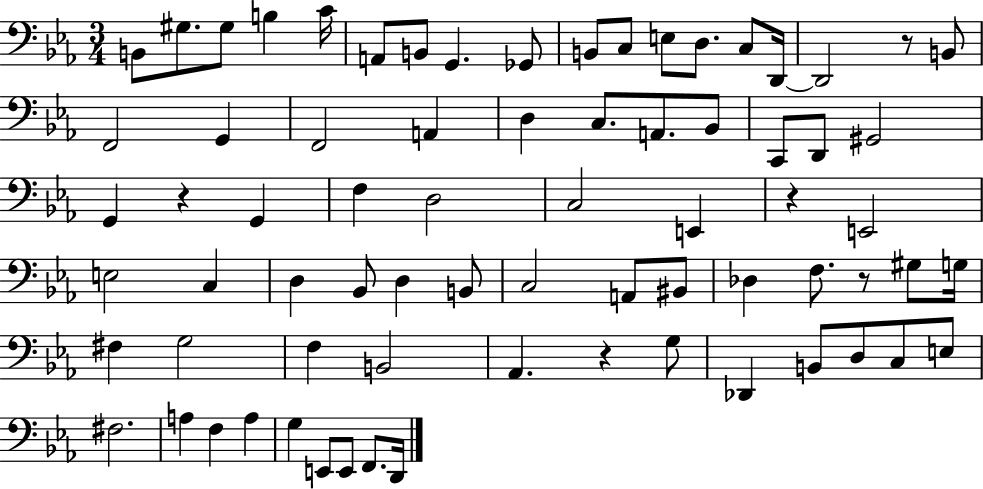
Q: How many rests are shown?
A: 5